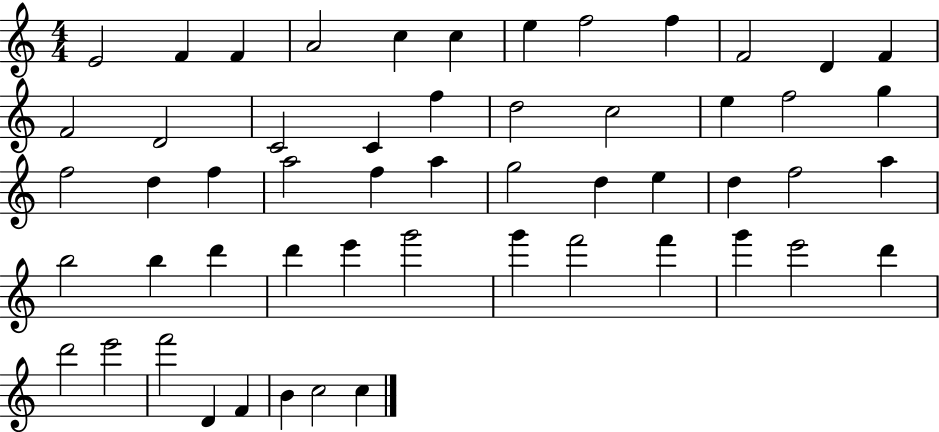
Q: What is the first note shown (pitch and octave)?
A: E4